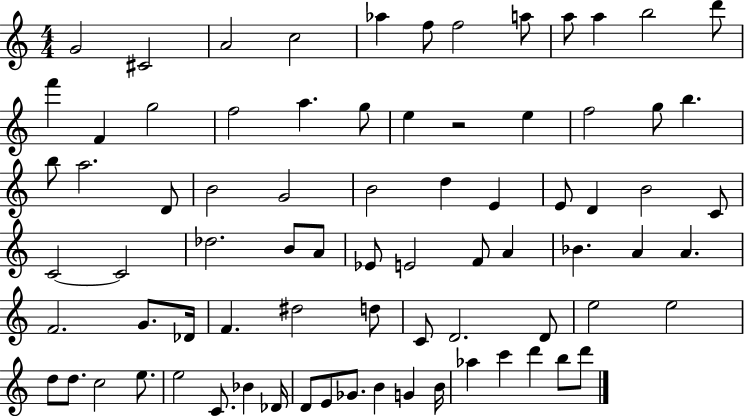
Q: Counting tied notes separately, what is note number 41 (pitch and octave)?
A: Eb4